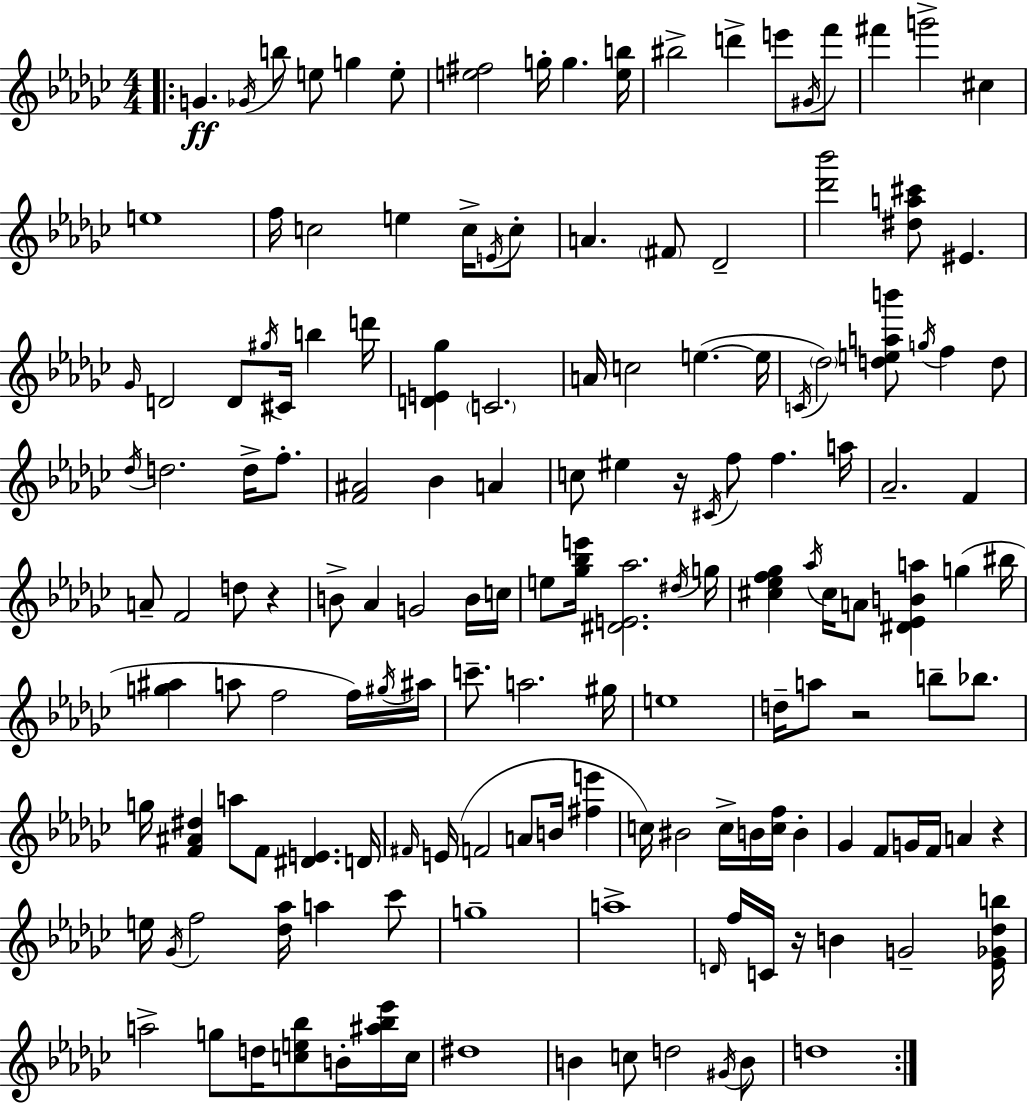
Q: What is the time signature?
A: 4/4